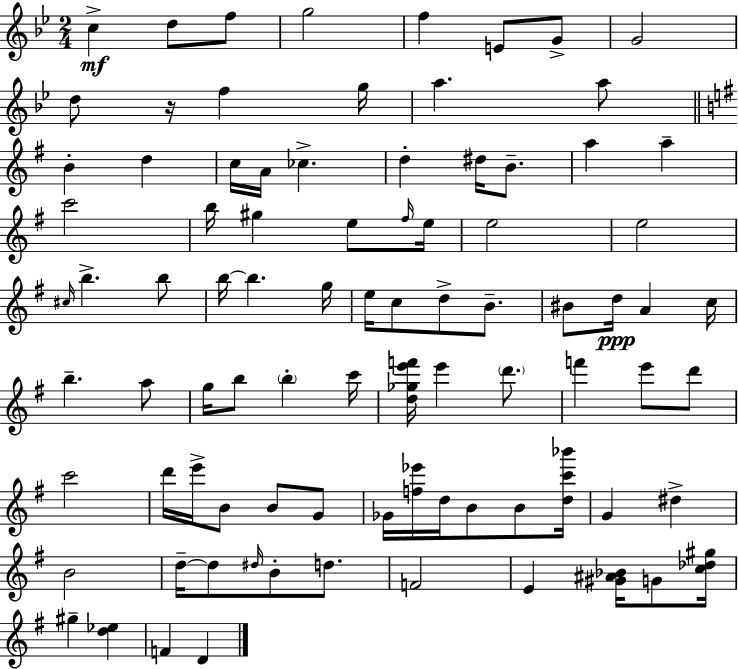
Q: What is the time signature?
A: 2/4